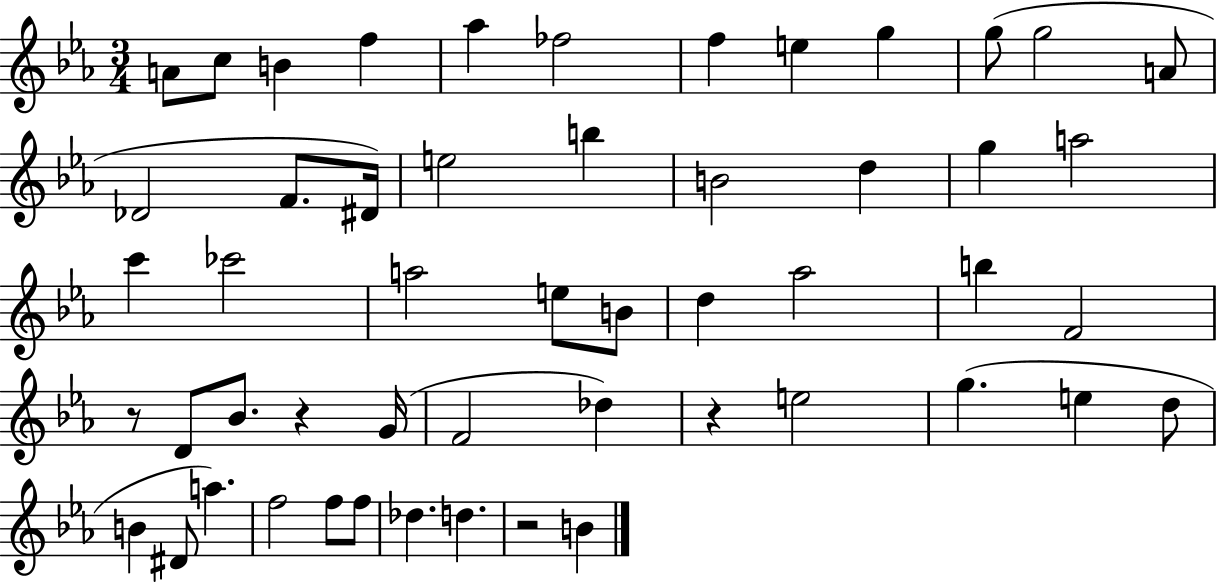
{
  \clef treble
  \numericTimeSignature
  \time 3/4
  \key ees \major
  a'8 c''8 b'4 f''4 | aes''4 fes''2 | f''4 e''4 g''4 | g''8( g''2 a'8 | \break des'2 f'8. dis'16) | e''2 b''4 | b'2 d''4 | g''4 a''2 | \break c'''4 ces'''2 | a''2 e''8 b'8 | d''4 aes''2 | b''4 f'2 | \break r8 d'8 bes'8. r4 g'16( | f'2 des''4) | r4 e''2 | g''4.( e''4 d''8 | \break b'4 dis'8 a''4.) | f''2 f''8 f''8 | des''4. d''4. | r2 b'4 | \break \bar "|."
}